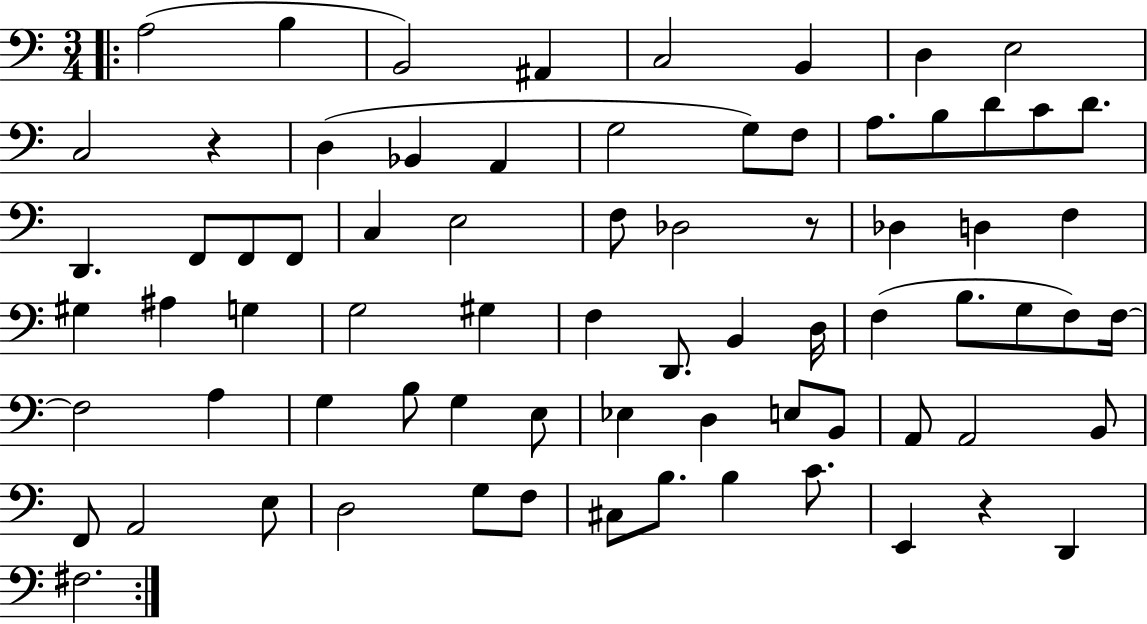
{
  \clef bass
  \numericTimeSignature
  \time 3/4
  \key c \major
  \repeat volta 2 { \bar ".|:" a2( b4 | b,2) ais,4 | c2 b,4 | d4 e2 | \break c2 r4 | d4( bes,4 a,4 | g2 g8) f8 | a8. b8 d'8 c'8 d'8. | \break d,4. f,8 f,8 f,8 | c4 e2 | f8 des2 r8 | des4 d4 f4 | \break gis4 ais4 g4 | g2 gis4 | f4 d,8. b,4 d16 | f4( b8. g8 f8) f16~ | \break f2 a4 | g4 b8 g4 e8 | ees4 d4 e8 b,8 | a,8 a,2 b,8 | \break f,8 a,2 e8 | d2 g8 f8 | cis8 b8. b4 c'8. | e,4 r4 d,4 | \break fis2. | }
}